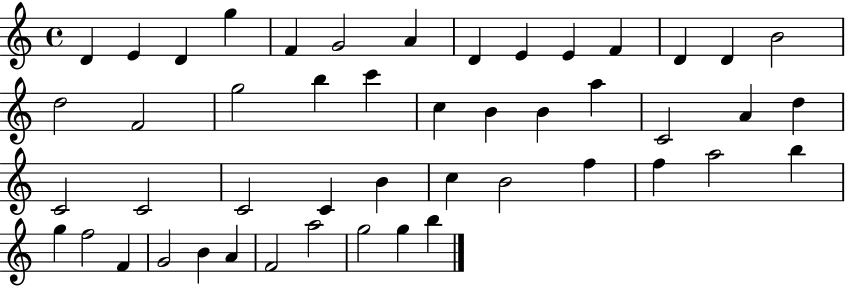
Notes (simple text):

D4/q E4/q D4/q G5/q F4/q G4/h A4/q D4/q E4/q E4/q F4/q D4/q D4/q B4/h D5/h F4/h G5/h B5/q C6/q C5/q B4/q B4/q A5/q C4/h A4/q D5/q C4/h C4/h C4/h C4/q B4/q C5/q B4/h F5/q F5/q A5/h B5/q G5/q F5/h F4/q G4/h B4/q A4/q F4/h A5/h G5/h G5/q B5/q